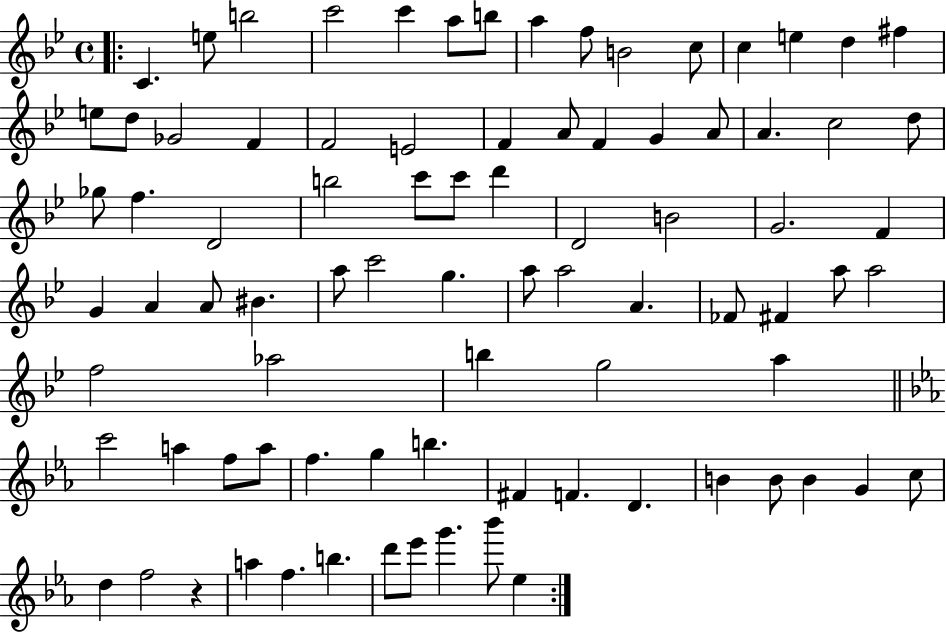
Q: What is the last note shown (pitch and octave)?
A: Eb5